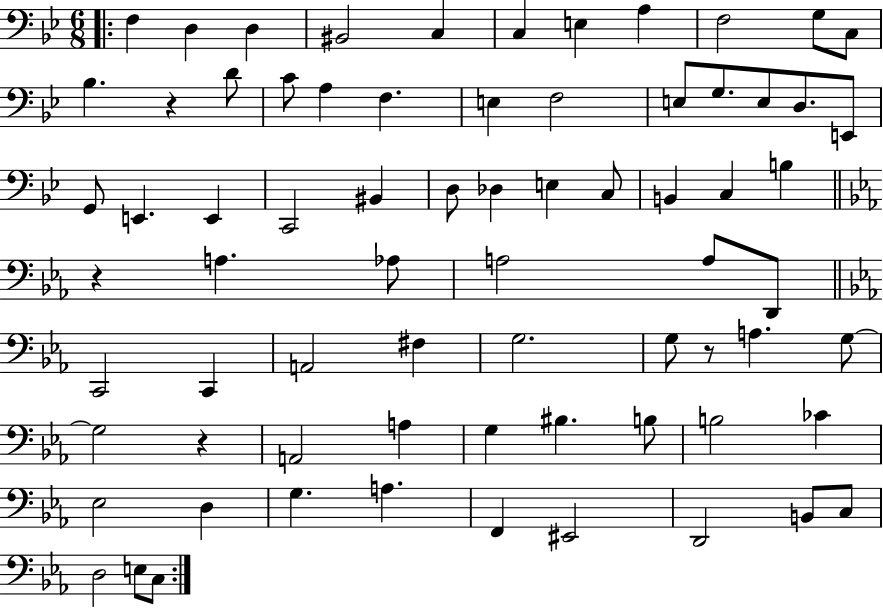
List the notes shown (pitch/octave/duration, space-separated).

F3/q D3/q D3/q B#2/h C3/q C3/q E3/q A3/q F3/h G3/e C3/e Bb3/q. R/q D4/e C4/e A3/q F3/q. E3/q F3/h E3/e G3/e. E3/e D3/e. E2/e G2/e E2/q. E2/q C2/h B#2/q D3/e Db3/q E3/q C3/e B2/q C3/q B3/q R/q A3/q. Ab3/e A3/h A3/e D2/e C2/h C2/q A2/h F#3/q G3/h. G3/e R/e A3/q. G3/e G3/h R/q A2/h A3/q G3/q B#3/q. B3/e B3/h Cb4/q Eb3/h D3/q G3/q. A3/q. F2/q E#2/h D2/h B2/e C3/e D3/h E3/e C3/e